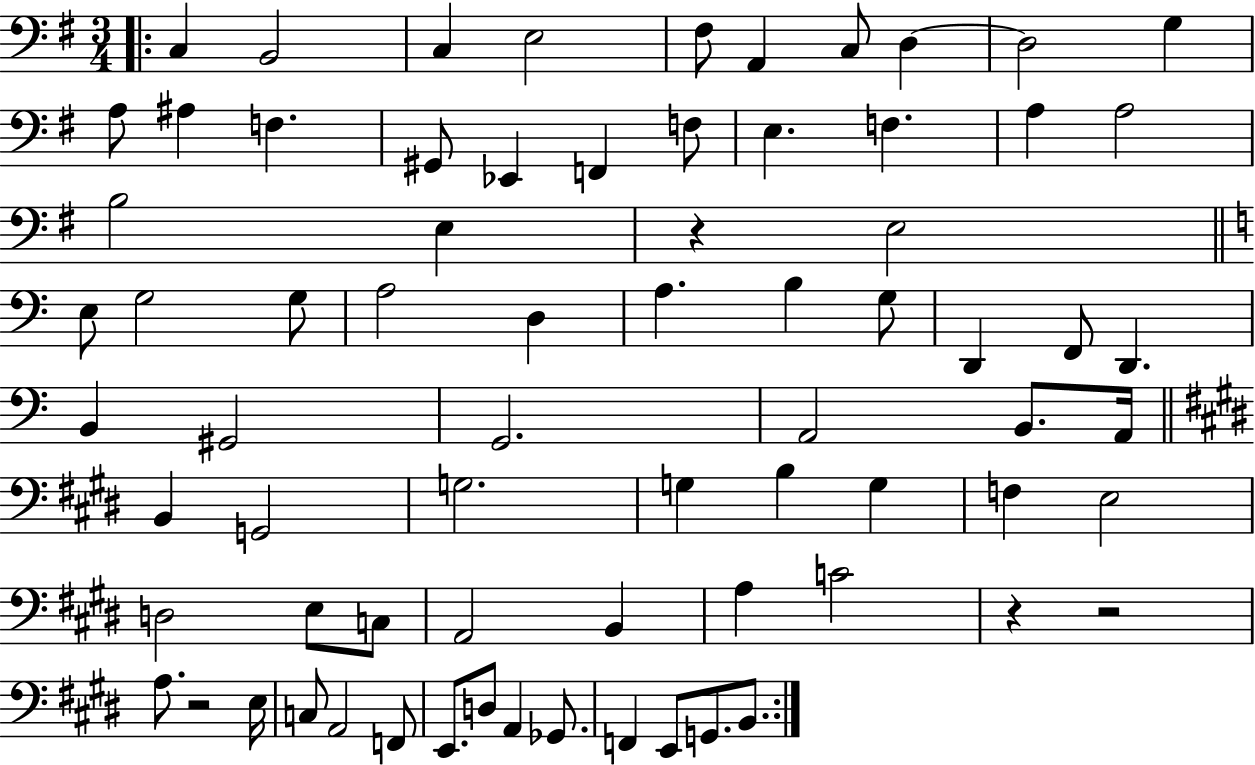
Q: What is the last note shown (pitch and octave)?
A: B2